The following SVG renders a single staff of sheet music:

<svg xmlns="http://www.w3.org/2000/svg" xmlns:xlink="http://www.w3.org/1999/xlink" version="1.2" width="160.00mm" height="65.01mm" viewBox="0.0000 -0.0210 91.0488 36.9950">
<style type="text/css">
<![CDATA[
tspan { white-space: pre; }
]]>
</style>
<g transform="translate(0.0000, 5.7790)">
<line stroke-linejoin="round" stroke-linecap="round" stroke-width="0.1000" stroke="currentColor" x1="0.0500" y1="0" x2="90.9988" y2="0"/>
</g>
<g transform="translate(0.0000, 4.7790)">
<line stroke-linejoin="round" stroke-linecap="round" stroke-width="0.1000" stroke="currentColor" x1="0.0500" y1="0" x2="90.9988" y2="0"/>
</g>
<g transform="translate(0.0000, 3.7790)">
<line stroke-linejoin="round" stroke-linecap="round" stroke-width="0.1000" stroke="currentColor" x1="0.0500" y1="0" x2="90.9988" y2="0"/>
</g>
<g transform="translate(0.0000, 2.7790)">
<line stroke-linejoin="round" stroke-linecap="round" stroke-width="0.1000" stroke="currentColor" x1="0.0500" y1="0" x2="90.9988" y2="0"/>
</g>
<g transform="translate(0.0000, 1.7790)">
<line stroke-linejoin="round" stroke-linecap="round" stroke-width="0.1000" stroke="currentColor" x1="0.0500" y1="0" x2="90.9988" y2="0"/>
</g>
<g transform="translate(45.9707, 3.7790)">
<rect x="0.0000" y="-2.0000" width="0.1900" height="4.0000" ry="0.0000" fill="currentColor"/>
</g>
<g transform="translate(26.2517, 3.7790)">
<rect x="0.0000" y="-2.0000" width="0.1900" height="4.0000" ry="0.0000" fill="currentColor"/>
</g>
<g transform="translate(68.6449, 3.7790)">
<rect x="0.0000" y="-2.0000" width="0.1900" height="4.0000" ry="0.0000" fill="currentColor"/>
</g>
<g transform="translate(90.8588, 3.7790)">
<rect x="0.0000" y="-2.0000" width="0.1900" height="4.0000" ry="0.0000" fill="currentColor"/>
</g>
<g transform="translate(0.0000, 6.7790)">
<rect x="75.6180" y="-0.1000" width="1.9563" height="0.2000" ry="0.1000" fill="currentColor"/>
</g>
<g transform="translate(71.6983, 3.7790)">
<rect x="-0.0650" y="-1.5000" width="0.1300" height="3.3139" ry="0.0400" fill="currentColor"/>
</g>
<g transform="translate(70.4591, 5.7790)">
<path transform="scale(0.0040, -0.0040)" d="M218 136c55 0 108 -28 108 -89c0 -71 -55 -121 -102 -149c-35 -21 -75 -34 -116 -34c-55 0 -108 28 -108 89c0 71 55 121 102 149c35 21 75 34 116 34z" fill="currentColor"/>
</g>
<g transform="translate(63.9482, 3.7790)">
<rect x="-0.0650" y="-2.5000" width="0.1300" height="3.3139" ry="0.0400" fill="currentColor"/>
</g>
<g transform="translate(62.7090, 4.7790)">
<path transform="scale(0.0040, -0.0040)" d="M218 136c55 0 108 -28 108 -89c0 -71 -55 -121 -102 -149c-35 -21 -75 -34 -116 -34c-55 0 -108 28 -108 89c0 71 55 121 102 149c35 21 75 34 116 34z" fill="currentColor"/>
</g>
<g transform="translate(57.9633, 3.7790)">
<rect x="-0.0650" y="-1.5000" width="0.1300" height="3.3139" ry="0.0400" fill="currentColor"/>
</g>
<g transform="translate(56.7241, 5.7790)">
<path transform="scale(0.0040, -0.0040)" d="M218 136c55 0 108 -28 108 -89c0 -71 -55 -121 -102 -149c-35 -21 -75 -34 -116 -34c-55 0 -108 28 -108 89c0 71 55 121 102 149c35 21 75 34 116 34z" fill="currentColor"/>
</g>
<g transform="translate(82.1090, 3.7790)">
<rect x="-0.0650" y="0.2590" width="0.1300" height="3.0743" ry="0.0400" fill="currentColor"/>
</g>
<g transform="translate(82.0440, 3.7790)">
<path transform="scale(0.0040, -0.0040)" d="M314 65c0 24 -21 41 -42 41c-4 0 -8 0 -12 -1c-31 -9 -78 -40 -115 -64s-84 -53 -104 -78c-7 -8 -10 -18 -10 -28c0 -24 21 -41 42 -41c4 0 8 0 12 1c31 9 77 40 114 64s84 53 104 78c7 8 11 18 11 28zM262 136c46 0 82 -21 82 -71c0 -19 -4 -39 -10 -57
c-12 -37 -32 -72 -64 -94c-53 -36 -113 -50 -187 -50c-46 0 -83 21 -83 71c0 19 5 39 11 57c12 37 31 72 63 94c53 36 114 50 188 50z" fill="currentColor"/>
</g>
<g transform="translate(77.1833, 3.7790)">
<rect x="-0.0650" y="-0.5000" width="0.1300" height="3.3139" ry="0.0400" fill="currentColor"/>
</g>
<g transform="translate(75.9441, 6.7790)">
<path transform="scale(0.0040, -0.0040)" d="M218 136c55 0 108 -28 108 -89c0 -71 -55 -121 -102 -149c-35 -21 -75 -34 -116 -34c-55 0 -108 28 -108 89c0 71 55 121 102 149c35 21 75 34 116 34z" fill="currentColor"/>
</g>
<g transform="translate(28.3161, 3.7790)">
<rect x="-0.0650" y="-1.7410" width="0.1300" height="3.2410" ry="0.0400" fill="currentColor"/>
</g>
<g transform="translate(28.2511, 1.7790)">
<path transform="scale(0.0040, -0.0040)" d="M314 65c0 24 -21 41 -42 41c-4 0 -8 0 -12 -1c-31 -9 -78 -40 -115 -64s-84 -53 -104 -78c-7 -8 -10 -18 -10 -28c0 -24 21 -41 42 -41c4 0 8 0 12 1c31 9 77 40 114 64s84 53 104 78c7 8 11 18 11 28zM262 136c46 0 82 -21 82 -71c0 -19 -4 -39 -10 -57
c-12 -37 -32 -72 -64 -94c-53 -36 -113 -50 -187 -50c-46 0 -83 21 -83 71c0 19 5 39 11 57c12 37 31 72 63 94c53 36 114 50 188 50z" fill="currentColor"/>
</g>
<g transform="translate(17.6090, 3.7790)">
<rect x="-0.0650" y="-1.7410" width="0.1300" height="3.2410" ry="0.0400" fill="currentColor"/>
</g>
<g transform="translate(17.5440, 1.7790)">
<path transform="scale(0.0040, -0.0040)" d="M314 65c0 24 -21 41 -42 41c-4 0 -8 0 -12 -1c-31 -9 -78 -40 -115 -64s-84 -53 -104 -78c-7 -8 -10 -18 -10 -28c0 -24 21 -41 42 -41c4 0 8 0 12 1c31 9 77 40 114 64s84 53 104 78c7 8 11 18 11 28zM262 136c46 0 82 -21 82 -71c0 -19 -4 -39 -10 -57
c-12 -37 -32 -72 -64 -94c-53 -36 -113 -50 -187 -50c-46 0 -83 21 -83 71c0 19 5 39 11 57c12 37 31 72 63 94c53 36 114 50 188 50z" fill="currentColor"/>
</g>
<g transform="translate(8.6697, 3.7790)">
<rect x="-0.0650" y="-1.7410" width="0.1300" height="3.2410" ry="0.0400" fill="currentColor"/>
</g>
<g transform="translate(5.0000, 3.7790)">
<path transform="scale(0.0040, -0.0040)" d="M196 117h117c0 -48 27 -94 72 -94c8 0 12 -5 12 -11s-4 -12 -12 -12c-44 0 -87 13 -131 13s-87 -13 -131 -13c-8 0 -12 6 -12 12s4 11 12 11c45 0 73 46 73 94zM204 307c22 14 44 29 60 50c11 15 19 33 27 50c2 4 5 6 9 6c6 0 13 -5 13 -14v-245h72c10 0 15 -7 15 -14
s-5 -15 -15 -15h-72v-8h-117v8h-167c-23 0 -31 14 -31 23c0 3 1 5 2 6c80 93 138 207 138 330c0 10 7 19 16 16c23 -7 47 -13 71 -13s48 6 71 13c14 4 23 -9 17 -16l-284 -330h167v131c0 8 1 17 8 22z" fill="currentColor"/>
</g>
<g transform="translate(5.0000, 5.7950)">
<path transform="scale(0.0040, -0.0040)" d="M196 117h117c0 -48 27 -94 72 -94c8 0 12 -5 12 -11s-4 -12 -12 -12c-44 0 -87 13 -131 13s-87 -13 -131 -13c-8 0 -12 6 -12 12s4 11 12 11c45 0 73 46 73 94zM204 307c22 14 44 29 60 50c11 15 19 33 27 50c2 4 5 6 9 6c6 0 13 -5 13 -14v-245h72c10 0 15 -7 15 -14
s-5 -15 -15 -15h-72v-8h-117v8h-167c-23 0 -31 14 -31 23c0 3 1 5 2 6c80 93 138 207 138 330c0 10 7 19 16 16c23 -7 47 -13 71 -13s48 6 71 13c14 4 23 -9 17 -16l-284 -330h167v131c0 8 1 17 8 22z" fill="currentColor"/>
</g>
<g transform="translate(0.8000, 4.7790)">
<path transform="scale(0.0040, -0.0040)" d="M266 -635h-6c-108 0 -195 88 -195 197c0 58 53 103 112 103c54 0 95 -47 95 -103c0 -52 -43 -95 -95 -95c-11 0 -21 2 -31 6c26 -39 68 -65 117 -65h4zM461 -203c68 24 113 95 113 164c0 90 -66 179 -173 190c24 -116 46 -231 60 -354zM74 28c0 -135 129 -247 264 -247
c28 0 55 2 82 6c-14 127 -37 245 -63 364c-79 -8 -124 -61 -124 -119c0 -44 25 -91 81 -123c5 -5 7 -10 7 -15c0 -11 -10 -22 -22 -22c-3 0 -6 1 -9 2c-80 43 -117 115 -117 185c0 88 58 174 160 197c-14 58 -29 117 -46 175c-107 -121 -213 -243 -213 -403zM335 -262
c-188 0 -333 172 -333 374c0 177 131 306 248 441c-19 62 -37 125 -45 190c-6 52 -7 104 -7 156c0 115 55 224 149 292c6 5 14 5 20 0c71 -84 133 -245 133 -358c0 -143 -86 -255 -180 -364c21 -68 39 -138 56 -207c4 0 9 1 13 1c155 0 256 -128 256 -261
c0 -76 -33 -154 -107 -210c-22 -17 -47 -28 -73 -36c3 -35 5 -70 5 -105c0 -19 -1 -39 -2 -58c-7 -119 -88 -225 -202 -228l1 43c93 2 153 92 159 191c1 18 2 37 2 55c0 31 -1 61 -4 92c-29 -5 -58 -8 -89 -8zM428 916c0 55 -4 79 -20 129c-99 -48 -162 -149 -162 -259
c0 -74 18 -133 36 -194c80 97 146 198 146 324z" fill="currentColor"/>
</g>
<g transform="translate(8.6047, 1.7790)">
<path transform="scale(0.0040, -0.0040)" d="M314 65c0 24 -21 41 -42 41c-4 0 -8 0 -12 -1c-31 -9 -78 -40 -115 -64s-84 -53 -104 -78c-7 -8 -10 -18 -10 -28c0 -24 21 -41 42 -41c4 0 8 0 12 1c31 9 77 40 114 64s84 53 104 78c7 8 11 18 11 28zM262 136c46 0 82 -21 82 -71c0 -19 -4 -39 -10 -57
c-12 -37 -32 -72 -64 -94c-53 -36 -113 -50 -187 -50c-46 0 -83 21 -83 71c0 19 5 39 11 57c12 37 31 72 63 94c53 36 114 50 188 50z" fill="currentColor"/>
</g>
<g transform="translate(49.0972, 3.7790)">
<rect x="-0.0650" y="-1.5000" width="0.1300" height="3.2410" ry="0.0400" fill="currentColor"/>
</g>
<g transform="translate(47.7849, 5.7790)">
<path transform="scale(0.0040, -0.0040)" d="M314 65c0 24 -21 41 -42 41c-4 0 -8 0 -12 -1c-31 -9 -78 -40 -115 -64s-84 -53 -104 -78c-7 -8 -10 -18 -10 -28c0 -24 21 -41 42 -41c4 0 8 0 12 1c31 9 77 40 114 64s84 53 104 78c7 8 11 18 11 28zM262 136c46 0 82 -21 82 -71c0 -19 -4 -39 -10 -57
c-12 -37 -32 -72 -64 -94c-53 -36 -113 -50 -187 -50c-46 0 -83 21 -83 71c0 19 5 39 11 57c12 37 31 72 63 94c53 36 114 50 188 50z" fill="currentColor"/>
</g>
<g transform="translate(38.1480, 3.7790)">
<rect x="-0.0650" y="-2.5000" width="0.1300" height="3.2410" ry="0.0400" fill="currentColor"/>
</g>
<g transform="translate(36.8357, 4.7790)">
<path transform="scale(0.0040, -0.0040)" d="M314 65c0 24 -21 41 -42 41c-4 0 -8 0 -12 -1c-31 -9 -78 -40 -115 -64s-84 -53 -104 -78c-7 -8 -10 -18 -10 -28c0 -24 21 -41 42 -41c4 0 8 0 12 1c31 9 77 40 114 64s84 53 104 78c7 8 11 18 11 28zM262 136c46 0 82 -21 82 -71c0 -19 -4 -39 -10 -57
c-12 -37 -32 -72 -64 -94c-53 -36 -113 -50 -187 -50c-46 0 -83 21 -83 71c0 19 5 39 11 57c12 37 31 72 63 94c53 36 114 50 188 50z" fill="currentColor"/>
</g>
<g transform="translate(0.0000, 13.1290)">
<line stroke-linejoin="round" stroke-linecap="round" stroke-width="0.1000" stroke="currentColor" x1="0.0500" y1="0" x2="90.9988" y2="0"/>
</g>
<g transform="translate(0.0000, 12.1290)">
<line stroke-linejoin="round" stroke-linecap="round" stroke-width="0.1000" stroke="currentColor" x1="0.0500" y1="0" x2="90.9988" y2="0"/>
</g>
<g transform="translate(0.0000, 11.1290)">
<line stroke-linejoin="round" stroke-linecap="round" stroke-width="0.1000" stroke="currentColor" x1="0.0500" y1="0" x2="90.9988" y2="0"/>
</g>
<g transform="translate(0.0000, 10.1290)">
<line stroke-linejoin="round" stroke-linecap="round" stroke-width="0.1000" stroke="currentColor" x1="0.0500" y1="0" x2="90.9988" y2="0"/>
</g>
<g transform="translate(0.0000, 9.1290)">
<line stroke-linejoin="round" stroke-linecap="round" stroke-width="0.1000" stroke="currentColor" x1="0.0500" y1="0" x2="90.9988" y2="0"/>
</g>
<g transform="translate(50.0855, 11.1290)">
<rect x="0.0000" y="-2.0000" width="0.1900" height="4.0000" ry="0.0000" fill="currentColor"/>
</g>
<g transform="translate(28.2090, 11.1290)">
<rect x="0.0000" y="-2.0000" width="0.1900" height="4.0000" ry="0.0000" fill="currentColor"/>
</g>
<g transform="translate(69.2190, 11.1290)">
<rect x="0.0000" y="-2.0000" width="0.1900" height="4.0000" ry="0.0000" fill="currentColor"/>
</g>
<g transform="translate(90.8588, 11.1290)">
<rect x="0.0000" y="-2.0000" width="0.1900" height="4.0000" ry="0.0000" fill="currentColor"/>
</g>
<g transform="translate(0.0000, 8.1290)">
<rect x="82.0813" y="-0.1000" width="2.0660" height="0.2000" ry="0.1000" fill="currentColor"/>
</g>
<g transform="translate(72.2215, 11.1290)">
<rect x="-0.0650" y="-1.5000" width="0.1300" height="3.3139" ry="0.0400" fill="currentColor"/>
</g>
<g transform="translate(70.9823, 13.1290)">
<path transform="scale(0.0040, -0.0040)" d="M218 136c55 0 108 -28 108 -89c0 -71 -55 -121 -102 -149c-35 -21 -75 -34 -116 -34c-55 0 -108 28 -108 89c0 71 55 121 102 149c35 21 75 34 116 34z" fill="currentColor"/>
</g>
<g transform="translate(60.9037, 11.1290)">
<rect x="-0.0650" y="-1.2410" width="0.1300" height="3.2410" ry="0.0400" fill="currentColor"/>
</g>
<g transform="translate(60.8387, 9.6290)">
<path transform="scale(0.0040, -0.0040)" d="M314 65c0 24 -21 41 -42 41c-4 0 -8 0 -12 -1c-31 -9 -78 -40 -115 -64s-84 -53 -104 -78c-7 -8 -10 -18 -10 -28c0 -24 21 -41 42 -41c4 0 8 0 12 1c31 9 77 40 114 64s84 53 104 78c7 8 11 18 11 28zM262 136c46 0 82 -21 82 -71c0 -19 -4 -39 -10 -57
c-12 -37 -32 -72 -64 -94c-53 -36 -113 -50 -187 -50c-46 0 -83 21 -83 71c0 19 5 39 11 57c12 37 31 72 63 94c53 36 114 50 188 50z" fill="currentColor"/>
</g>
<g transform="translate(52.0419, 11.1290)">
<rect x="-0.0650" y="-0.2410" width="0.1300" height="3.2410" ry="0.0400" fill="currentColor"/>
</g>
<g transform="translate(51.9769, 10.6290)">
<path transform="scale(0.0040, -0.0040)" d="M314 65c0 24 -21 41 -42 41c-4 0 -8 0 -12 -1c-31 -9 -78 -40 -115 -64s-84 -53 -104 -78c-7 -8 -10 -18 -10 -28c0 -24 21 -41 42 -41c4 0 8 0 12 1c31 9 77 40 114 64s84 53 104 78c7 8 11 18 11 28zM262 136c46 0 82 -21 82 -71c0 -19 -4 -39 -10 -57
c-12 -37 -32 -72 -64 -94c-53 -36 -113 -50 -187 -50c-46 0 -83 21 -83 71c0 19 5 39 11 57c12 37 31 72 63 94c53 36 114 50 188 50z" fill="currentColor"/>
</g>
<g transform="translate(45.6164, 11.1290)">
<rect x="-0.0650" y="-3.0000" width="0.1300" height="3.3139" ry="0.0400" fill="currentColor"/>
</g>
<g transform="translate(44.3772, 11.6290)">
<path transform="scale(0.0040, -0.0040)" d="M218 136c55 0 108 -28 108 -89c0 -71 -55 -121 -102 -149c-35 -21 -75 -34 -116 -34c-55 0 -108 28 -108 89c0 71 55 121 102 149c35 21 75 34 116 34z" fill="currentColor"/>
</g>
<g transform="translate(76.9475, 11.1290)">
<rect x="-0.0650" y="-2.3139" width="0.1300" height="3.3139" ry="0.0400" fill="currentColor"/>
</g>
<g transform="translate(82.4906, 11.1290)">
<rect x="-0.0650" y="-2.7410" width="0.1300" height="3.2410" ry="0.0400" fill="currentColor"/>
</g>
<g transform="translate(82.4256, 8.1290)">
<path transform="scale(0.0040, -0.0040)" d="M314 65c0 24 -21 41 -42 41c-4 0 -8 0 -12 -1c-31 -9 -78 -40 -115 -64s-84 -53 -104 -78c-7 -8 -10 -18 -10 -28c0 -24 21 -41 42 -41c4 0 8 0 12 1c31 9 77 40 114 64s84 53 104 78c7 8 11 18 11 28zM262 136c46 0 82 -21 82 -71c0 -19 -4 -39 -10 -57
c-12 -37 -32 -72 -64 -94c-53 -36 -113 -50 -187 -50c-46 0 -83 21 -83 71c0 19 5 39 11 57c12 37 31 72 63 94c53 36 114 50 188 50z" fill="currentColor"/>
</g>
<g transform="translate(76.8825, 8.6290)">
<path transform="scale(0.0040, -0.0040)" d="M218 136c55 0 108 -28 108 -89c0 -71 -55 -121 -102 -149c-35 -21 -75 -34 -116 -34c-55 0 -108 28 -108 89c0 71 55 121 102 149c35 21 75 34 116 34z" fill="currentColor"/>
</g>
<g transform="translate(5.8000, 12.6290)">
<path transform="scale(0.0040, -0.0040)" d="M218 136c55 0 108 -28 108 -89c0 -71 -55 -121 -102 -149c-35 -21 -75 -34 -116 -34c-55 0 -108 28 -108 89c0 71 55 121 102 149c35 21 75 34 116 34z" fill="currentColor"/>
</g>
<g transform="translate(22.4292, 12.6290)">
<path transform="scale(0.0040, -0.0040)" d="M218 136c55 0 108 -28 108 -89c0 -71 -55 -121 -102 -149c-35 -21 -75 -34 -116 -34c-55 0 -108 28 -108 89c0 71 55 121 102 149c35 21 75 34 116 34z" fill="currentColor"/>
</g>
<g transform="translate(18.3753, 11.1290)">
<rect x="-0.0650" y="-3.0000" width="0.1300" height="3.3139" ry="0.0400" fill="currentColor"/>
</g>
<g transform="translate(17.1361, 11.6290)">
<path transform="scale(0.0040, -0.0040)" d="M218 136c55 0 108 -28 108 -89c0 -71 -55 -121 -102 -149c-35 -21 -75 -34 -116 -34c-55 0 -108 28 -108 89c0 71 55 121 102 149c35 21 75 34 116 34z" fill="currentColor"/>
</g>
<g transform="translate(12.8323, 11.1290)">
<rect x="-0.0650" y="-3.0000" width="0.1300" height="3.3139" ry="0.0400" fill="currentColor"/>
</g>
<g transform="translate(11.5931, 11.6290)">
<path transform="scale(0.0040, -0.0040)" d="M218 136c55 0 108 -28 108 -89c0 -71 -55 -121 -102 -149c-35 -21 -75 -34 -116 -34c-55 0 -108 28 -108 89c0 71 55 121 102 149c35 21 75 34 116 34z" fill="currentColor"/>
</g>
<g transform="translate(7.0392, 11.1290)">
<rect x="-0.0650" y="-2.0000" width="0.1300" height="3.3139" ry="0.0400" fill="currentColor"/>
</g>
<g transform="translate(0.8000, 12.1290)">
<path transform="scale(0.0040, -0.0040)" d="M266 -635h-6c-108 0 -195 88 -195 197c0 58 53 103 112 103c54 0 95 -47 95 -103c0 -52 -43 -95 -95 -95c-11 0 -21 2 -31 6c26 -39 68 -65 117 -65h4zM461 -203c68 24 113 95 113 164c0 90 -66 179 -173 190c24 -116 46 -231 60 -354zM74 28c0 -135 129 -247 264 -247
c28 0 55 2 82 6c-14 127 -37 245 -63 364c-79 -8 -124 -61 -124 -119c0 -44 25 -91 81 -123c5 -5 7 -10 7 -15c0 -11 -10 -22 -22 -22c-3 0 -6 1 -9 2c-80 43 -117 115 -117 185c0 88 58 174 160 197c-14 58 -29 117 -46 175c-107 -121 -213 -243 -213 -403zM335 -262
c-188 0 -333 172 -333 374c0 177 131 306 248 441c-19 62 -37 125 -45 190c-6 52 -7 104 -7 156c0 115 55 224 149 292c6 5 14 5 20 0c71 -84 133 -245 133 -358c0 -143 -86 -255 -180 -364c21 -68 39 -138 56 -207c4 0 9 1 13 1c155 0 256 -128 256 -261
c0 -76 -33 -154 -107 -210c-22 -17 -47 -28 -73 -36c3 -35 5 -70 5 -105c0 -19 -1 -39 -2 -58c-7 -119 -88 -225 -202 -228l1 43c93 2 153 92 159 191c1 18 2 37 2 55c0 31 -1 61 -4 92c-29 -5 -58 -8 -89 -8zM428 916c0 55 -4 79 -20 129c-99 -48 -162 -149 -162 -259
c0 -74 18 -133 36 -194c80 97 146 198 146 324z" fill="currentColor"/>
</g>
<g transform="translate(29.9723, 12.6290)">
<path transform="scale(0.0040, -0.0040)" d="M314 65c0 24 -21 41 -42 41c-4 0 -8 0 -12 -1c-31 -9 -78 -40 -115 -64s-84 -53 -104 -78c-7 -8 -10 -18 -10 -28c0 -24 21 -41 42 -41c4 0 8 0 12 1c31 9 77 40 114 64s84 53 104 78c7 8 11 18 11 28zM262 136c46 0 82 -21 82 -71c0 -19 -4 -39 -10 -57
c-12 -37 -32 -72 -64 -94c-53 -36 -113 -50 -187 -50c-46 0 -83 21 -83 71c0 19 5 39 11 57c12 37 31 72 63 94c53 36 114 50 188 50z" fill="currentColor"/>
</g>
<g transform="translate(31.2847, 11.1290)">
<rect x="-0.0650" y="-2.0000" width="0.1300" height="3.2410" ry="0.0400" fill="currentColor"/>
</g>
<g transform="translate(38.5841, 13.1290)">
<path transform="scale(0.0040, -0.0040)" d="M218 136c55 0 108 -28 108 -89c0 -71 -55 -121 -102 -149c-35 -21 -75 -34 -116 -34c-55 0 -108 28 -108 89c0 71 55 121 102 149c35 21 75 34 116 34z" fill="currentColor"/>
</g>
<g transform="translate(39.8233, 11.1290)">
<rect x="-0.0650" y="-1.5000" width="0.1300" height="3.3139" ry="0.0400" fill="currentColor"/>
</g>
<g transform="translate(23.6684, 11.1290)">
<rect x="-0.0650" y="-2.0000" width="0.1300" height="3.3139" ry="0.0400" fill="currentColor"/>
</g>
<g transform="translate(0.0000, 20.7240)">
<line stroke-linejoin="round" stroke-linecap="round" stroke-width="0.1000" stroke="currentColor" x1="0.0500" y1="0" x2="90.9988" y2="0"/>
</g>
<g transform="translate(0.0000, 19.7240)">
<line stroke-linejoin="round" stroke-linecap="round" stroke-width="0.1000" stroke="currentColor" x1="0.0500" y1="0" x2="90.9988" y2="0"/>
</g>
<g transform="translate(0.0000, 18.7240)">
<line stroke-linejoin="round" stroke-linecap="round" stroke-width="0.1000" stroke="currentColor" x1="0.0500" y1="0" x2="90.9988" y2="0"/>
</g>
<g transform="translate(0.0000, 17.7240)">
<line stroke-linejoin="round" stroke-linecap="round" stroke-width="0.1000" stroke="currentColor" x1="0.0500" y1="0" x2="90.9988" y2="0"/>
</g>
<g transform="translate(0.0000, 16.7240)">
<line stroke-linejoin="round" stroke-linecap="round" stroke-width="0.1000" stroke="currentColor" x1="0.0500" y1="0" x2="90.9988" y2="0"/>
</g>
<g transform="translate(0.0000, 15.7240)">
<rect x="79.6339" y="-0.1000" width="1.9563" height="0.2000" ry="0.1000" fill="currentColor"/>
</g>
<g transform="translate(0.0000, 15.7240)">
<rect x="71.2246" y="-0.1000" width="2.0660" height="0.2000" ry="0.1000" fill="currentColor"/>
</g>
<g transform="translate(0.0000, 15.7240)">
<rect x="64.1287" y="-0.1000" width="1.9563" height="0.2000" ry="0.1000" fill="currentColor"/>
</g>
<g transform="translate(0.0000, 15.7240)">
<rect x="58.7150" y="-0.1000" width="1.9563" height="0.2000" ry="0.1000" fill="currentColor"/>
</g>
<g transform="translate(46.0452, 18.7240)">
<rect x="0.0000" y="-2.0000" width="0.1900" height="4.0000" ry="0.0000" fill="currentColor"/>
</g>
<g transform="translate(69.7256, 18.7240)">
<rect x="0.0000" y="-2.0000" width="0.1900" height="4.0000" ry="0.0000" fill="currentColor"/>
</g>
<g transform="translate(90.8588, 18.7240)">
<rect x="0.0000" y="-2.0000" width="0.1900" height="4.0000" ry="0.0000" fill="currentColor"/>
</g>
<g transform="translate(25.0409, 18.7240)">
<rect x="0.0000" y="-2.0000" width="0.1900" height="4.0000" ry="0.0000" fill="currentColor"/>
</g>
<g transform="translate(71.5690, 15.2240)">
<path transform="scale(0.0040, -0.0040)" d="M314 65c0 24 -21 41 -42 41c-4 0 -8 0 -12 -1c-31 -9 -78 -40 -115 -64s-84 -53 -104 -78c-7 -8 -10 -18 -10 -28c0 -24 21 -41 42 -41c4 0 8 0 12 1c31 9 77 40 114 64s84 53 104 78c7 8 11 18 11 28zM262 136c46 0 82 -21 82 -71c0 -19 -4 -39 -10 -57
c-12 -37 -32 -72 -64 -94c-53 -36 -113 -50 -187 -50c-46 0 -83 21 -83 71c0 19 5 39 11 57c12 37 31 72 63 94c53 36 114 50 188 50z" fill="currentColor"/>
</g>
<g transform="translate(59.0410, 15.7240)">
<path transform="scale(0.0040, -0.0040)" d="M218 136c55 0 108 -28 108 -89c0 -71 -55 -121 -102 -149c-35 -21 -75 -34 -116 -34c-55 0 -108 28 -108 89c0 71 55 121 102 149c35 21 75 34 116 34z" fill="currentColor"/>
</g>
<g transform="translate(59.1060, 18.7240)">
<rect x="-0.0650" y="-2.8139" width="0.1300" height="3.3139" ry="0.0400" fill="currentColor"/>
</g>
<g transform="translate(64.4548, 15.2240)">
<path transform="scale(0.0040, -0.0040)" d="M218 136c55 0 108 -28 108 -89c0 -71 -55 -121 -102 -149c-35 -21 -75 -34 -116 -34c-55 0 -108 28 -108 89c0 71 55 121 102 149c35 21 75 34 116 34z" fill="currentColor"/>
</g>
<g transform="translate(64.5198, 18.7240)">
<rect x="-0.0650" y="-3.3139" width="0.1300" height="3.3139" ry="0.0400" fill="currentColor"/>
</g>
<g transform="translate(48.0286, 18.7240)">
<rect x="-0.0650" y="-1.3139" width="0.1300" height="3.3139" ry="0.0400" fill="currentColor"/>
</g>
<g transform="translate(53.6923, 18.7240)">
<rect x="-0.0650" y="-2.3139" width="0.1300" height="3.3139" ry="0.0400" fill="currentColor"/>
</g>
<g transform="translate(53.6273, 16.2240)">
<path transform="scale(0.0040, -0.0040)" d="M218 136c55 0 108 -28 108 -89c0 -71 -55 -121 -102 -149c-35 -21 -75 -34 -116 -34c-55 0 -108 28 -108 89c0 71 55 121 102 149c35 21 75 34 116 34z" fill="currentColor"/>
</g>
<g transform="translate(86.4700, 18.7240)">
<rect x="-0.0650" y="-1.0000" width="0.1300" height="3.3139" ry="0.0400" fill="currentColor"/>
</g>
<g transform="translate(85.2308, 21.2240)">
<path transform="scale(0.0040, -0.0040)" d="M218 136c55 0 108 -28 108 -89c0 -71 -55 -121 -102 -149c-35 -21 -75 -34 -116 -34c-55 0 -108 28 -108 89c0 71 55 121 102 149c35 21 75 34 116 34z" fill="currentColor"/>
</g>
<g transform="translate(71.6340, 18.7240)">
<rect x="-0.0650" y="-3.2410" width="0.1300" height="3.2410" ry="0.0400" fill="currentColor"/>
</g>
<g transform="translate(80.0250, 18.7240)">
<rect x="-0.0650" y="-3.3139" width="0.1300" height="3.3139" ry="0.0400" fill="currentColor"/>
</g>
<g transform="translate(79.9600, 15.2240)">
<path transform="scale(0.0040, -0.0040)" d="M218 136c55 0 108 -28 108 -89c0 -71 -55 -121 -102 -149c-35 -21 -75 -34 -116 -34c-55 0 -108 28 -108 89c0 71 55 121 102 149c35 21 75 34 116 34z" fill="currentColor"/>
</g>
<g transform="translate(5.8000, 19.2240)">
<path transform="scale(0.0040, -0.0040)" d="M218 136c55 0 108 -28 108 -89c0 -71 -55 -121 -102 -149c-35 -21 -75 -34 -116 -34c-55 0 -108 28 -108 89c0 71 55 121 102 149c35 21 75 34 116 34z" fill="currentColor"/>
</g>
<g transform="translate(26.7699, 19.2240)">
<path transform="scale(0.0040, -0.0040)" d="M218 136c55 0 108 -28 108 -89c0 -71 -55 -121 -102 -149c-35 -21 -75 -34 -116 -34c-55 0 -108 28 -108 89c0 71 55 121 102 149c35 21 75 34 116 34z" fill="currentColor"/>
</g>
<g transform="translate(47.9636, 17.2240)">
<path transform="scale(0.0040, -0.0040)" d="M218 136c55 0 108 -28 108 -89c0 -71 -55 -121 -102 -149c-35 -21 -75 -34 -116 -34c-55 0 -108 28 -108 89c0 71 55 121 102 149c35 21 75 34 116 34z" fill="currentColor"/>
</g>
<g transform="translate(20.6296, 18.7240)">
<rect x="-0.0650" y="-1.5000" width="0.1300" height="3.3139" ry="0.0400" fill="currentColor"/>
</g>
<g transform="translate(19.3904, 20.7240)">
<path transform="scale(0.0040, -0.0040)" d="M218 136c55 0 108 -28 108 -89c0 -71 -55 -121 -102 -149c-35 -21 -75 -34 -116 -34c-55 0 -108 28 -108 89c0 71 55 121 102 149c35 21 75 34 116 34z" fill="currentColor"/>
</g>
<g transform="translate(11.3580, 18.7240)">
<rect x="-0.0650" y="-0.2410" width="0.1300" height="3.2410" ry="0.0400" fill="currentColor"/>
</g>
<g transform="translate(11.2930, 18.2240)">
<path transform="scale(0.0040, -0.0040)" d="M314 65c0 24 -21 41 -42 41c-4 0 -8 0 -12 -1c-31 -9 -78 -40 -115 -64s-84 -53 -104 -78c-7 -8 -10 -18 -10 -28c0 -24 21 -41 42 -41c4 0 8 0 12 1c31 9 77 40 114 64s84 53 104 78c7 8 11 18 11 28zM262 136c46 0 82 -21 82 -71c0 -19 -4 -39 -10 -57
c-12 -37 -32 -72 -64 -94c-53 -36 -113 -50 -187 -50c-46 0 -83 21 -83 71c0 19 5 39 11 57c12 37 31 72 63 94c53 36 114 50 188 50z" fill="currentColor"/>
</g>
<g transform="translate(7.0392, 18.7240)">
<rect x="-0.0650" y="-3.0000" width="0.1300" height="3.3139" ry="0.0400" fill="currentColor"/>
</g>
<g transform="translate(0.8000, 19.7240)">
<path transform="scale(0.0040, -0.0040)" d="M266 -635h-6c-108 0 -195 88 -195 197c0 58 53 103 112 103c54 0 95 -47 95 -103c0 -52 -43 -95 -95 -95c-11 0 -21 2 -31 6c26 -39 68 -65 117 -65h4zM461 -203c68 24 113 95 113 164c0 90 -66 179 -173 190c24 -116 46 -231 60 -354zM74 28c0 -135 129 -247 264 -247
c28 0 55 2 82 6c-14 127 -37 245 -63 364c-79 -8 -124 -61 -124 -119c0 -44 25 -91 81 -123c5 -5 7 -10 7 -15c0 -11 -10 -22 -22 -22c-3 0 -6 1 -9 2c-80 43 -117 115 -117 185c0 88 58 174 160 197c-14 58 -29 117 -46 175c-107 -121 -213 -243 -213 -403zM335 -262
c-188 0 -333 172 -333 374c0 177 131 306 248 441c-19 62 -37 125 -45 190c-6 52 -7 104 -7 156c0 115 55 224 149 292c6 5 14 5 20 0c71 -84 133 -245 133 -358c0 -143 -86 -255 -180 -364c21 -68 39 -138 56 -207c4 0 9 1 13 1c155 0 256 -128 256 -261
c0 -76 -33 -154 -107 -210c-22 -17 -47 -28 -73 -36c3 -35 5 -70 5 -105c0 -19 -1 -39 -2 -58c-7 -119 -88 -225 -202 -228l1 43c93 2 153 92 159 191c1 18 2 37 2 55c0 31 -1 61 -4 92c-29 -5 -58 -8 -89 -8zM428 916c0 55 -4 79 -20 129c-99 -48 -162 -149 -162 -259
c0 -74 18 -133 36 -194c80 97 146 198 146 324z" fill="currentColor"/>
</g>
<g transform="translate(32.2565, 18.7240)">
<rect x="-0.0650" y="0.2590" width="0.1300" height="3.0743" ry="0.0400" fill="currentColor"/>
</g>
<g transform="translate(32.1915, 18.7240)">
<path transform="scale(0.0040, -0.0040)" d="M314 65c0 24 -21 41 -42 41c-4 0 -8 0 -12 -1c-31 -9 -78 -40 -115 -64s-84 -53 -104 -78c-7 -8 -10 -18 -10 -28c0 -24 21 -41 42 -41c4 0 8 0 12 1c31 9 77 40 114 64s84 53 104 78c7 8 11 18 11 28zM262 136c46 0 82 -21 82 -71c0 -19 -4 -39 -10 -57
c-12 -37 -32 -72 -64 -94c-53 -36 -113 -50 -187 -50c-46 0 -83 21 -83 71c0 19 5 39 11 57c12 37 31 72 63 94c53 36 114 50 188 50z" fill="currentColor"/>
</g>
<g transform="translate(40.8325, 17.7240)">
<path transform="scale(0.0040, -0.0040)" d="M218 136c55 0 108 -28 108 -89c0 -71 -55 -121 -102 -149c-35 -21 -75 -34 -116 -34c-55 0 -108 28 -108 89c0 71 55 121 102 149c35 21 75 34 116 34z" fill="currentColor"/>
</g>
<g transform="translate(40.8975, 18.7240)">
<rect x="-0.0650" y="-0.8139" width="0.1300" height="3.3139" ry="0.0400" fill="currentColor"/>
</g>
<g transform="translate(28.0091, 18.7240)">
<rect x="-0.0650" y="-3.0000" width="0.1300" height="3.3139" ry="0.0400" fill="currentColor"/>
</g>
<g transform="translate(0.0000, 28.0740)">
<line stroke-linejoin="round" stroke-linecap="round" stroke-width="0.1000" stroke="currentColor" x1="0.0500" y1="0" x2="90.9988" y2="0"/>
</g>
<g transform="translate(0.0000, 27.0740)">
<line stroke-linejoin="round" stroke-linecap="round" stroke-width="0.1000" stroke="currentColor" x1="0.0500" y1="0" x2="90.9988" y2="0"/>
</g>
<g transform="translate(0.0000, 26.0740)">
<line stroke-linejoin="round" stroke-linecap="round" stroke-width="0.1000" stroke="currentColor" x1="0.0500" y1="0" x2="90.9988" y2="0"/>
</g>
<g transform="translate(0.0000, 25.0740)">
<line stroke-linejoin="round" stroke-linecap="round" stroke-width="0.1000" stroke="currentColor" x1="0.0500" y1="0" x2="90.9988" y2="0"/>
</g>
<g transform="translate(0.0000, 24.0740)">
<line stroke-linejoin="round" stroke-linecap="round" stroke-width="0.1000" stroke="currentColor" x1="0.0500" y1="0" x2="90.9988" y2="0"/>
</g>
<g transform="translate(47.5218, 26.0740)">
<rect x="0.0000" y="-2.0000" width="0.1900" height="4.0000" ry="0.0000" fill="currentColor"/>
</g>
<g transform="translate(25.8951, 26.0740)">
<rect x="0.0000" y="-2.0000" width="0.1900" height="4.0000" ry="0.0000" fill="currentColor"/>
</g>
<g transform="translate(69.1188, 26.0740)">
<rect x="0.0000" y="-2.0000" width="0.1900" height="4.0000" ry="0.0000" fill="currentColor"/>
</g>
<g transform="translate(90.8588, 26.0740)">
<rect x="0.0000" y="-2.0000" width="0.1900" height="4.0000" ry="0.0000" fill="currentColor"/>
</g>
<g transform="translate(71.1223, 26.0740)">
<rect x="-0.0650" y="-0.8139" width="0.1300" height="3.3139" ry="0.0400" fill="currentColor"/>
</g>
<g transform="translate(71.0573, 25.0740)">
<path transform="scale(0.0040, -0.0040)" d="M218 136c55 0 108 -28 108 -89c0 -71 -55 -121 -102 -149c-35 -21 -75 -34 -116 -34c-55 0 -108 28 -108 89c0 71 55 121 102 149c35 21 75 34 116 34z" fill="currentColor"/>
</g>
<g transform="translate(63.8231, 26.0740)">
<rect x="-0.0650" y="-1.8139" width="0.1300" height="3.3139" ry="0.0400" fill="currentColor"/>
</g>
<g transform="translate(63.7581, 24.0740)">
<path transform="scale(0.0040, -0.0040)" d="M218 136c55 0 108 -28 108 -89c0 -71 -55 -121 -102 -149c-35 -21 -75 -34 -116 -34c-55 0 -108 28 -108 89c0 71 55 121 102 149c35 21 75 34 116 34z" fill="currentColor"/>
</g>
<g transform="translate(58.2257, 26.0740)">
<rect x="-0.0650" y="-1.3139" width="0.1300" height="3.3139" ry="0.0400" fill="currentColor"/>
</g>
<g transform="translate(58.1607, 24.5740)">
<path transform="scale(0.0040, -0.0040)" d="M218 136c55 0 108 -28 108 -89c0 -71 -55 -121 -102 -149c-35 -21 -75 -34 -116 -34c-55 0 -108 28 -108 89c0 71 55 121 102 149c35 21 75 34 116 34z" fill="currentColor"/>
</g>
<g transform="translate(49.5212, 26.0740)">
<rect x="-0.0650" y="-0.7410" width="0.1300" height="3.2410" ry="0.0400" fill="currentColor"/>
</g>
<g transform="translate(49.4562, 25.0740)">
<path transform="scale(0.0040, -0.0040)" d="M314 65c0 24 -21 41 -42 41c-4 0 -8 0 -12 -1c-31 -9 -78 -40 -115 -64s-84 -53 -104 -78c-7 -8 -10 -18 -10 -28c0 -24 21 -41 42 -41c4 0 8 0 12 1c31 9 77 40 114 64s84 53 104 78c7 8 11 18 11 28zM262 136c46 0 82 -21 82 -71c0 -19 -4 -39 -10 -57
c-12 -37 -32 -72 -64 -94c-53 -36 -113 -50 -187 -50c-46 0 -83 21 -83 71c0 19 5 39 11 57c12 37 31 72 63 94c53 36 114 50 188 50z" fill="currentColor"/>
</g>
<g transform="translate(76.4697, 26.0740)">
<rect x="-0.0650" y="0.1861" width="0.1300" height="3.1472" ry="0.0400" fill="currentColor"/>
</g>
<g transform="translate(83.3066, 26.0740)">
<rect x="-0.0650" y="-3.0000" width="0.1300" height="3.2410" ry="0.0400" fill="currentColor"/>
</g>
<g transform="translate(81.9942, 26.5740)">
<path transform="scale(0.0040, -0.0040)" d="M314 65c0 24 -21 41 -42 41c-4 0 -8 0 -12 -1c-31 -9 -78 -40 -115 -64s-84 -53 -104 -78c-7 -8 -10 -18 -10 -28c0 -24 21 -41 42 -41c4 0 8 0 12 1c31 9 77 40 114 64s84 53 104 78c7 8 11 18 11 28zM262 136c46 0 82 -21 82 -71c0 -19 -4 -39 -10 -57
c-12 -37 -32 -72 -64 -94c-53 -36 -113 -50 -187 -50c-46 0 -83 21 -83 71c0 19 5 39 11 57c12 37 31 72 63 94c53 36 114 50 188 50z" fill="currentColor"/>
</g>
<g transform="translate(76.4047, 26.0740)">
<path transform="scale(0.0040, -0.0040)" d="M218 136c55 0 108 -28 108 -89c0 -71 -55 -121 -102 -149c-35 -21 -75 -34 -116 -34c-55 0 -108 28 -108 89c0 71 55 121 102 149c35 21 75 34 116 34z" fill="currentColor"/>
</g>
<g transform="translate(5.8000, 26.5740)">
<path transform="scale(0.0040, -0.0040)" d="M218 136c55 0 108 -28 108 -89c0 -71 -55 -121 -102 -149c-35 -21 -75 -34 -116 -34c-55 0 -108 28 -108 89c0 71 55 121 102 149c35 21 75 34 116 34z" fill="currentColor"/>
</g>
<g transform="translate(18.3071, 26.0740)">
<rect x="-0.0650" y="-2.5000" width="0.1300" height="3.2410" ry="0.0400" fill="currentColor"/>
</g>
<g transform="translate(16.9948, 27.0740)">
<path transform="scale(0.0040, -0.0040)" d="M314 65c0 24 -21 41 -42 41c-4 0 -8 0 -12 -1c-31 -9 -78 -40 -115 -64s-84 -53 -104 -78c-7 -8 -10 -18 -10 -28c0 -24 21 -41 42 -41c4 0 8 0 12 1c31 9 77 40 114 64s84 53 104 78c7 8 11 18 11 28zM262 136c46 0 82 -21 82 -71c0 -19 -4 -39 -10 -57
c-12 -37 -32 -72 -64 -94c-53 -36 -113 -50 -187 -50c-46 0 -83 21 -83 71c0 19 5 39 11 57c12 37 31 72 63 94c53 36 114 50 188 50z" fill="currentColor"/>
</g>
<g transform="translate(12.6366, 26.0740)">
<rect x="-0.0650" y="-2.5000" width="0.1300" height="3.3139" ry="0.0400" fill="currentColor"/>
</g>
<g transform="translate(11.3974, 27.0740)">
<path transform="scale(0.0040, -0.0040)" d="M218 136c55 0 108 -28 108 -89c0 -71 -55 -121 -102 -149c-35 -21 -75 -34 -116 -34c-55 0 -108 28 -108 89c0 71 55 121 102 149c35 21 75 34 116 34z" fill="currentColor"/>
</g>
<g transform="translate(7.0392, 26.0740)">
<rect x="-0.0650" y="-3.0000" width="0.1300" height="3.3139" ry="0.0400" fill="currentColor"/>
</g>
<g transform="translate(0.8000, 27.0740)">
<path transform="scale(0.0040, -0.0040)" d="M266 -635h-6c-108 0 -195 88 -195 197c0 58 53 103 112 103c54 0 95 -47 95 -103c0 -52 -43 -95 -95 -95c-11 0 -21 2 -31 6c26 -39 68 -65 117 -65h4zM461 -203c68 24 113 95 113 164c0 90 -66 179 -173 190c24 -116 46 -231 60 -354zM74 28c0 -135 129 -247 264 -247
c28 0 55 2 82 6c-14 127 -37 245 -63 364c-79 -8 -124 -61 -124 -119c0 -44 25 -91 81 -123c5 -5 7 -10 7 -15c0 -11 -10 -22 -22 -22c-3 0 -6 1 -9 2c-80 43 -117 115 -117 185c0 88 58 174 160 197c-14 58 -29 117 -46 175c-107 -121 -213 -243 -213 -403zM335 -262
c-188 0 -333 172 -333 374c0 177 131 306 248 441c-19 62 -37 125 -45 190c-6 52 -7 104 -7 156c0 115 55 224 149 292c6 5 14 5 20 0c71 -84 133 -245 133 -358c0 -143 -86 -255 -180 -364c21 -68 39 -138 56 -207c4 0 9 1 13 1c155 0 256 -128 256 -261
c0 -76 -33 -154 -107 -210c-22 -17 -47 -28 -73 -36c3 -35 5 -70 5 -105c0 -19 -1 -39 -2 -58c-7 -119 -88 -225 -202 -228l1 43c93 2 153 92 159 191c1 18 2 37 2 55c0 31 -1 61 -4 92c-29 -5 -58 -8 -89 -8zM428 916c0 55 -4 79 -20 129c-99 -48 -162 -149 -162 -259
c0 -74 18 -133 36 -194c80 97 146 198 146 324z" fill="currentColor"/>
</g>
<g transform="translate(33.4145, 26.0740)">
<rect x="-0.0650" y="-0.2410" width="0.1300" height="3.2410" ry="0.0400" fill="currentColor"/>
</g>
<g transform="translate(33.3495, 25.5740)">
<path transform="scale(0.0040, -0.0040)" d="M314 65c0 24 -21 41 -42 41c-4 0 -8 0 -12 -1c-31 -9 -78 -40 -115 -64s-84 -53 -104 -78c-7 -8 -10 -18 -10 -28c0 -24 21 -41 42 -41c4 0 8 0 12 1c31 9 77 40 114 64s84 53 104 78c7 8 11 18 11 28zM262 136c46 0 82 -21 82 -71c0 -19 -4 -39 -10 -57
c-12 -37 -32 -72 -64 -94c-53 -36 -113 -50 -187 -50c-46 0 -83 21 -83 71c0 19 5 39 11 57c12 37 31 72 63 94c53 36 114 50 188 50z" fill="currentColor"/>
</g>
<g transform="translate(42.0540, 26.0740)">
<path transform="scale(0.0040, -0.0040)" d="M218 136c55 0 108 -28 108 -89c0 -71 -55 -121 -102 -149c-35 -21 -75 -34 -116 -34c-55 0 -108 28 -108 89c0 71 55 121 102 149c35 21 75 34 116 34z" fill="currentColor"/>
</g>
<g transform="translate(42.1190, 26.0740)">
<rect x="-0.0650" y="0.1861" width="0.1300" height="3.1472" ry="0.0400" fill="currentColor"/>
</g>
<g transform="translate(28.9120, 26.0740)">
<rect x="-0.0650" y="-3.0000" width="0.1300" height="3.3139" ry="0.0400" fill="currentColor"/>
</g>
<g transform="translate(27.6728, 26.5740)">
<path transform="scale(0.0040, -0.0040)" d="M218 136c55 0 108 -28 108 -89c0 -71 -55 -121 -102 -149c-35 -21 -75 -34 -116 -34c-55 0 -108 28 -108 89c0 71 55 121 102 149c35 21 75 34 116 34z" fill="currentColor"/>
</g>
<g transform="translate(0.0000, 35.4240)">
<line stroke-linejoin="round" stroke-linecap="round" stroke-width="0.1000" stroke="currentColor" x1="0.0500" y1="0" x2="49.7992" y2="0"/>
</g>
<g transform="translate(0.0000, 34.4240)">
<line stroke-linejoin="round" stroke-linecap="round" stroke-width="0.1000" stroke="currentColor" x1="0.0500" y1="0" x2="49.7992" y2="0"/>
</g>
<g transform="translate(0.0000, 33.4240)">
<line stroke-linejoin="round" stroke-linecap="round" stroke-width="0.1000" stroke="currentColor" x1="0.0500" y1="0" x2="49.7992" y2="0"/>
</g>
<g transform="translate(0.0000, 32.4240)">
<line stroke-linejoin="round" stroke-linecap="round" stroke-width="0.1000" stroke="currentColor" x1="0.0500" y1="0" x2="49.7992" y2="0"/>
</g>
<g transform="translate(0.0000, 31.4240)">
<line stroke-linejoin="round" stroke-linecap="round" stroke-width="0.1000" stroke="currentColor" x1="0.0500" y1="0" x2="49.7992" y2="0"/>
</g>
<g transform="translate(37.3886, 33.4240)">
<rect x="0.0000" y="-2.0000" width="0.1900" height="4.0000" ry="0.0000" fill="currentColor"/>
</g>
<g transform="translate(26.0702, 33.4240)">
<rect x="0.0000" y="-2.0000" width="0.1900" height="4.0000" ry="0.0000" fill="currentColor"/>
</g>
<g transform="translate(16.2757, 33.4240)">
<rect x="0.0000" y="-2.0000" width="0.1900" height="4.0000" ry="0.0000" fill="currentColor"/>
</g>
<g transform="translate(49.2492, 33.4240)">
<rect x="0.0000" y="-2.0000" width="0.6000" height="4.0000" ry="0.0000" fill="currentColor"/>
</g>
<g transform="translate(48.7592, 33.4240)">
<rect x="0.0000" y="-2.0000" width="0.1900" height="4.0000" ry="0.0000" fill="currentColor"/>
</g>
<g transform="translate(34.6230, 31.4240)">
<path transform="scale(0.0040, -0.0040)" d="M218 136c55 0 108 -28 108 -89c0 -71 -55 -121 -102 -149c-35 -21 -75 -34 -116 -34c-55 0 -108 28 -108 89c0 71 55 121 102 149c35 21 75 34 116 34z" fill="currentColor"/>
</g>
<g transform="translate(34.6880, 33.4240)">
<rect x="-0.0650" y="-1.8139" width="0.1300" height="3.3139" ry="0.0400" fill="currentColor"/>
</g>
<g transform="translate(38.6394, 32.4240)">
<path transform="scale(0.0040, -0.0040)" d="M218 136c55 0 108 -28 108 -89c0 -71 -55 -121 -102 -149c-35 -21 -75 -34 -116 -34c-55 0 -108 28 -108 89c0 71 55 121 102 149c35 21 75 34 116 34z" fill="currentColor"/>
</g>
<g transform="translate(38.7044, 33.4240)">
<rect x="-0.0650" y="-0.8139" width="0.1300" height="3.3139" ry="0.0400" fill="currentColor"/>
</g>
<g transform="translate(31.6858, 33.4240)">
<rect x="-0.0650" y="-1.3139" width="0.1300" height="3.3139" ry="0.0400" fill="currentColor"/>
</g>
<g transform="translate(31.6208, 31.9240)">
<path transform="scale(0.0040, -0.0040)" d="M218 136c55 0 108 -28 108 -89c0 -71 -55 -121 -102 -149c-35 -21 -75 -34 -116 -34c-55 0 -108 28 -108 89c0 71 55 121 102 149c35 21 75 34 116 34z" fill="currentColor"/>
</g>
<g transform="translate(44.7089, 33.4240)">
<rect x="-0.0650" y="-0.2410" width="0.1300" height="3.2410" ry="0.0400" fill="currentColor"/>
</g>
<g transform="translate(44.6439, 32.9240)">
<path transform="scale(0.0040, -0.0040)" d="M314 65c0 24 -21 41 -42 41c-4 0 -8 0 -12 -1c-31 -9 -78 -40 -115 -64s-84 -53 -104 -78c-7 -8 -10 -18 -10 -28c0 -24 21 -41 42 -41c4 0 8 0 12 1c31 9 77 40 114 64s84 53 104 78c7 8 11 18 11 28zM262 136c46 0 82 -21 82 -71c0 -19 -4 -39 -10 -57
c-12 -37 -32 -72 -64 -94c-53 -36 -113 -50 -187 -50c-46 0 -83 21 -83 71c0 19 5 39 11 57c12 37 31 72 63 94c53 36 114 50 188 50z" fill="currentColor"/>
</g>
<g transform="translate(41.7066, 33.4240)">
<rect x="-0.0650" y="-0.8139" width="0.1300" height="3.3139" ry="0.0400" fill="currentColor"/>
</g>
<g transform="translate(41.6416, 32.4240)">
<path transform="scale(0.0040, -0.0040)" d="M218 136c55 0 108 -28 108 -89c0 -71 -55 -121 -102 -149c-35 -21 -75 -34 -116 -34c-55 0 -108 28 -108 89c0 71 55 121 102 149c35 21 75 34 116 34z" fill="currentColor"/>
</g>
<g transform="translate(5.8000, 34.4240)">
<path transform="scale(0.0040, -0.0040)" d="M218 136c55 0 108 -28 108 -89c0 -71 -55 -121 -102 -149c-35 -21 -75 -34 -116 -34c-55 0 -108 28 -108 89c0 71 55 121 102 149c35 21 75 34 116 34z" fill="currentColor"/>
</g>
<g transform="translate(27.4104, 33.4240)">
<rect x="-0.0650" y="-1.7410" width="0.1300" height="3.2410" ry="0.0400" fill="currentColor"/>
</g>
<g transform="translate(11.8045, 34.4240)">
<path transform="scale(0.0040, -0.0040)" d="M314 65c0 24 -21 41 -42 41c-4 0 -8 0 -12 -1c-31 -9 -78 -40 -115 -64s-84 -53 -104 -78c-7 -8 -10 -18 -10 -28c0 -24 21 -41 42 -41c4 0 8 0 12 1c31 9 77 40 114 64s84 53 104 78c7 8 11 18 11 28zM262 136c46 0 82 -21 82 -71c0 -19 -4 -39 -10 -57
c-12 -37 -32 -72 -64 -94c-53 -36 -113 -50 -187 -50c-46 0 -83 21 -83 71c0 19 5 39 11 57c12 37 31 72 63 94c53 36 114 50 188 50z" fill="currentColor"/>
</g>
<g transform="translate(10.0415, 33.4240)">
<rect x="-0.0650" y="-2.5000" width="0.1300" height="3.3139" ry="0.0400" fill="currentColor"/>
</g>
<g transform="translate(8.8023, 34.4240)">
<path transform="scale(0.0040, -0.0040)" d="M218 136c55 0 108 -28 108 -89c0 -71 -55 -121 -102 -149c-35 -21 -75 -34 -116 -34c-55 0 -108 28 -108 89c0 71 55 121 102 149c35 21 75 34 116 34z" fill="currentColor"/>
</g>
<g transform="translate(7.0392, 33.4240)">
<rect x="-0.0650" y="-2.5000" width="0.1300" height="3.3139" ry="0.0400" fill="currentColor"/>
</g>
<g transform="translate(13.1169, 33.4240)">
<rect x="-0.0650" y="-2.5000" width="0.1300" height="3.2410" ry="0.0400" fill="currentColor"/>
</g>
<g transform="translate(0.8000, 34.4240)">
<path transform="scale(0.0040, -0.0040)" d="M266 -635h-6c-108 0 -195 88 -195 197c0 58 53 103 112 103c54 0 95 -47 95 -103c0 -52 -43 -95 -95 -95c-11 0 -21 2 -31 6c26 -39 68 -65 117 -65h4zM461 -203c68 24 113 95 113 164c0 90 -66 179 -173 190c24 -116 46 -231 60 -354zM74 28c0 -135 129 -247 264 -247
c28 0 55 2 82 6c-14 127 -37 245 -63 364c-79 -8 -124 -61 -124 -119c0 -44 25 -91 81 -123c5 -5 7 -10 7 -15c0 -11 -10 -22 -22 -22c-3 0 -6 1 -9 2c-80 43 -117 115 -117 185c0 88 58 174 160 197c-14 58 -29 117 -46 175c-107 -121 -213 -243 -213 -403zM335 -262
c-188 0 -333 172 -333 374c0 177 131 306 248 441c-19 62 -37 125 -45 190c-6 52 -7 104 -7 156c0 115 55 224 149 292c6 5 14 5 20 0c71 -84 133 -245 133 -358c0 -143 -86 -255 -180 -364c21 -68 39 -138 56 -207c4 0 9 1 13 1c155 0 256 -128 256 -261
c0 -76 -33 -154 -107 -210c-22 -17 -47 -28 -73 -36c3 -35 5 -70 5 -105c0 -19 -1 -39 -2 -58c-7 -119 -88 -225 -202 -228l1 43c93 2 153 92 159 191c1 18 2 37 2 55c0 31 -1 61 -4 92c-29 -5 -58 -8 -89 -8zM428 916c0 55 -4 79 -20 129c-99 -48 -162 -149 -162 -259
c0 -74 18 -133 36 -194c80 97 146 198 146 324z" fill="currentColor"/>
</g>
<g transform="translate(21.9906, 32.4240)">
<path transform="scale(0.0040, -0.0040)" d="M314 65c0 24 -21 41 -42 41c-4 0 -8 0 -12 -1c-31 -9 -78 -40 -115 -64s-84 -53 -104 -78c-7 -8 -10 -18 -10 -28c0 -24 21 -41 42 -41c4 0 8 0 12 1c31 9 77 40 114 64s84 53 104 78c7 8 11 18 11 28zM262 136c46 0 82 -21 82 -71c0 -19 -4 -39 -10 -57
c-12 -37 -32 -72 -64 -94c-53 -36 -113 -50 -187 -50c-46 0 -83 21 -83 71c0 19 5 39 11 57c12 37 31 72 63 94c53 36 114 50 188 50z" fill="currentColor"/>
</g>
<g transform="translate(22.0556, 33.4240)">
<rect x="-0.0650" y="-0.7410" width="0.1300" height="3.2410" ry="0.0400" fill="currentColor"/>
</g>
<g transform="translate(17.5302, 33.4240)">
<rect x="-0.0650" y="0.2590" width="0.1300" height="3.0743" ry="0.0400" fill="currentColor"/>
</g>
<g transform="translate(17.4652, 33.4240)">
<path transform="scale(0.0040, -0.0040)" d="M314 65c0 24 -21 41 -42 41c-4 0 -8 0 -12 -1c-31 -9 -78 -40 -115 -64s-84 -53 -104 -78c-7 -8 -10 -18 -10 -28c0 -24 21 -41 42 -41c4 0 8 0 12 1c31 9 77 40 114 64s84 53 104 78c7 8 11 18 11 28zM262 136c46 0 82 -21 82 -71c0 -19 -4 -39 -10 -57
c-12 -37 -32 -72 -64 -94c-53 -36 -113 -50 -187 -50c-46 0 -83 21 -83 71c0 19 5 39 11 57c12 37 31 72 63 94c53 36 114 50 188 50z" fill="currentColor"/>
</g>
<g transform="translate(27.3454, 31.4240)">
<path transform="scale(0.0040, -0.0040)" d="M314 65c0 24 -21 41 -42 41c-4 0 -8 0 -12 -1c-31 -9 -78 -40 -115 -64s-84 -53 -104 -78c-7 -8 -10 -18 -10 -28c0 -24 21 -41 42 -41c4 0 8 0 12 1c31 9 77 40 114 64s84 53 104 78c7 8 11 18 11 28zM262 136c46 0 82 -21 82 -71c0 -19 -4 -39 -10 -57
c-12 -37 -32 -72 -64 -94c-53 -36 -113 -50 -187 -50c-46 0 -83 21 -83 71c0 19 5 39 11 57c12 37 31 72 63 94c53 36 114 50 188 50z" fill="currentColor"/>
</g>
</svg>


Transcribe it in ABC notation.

X:1
T:
M:4/4
L:1/8
K:C
f4 f4 | f4 G4 | E4 E2 G2 | E2 C2 B4 |
F2 A2 A2 F2 | F4 E2 A2 | c4 e4 | E2 g2 a4 |
A2 c4 E2 | A2 B4 d2 | e2 g2 a2 b2 | b4 b2 D2 |
A2 G2 G4 | A2 c4 B2 | d4 e2 f2 | d2 B2 A4 |
G2 G2 G4 | B4 d4 | f4 e2 f2 | d2 d2 c4 |]